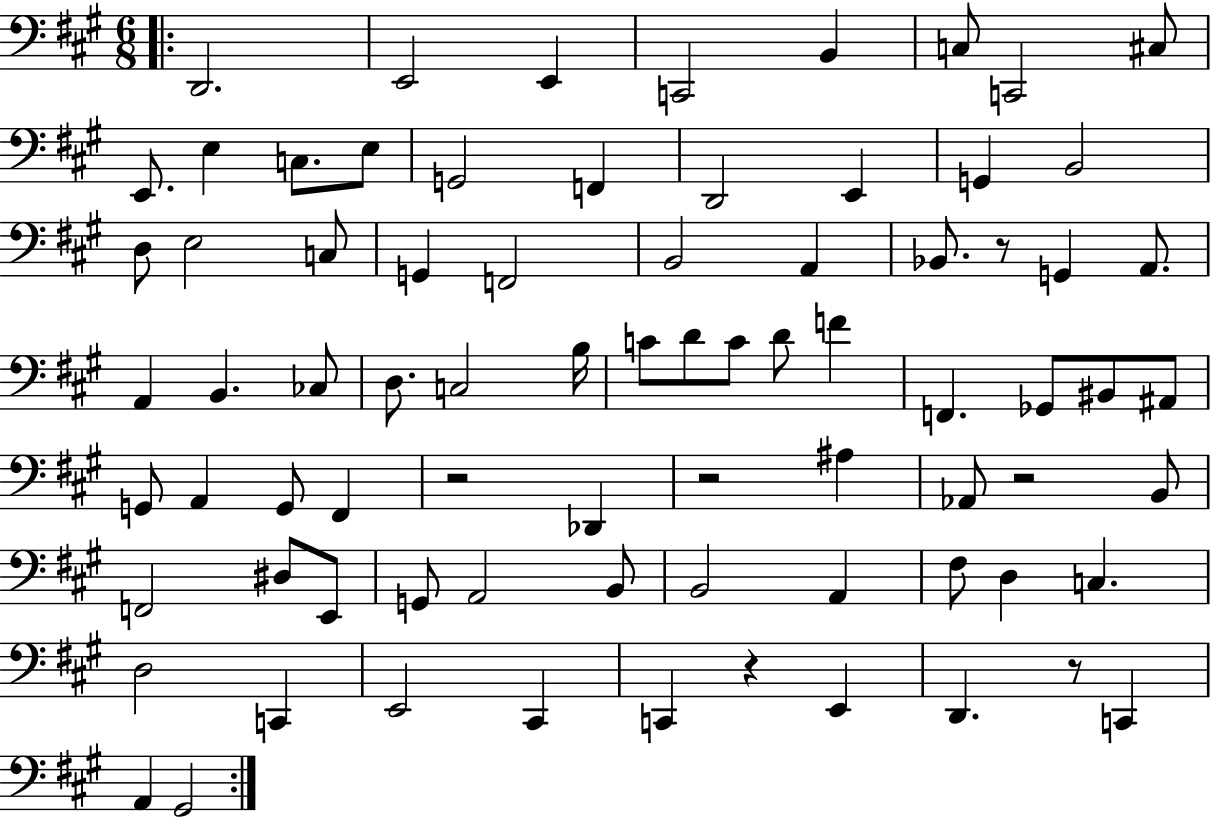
{
  \clef bass
  \numericTimeSignature
  \time 6/8
  \key a \major
  \repeat volta 2 { \bar ".|:" d,2. | e,2 e,4 | c,2 b,4 | c8 c,2 cis8 | \break e,8. e4 c8. e8 | g,2 f,4 | d,2 e,4 | g,4 b,2 | \break d8 e2 c8 | g,4 f,2 | b,2 a,4 | bes,8. r8 g,4 a,8. | \break a,4 b,4. ces8 | d8. c2 b16 | c'8 d'8 c'8 d'8 f'4 | f,4. ges,8 bis,8 ais,8 | \break g,8 a,4 g,8 fis,4 | r2 des,4 | r2 ais4 | aes,8 r2 b,8 | \break f,2 dis8 e,8 | g,8 a,2 b,8 | b,2 a,4 | fis8 d4 c4. | \break d2 c,4 | e,2 cis,4 | c,4 r4 e,4 | d,4. r8 c,4 | \break a,4 gis,2 | }
}